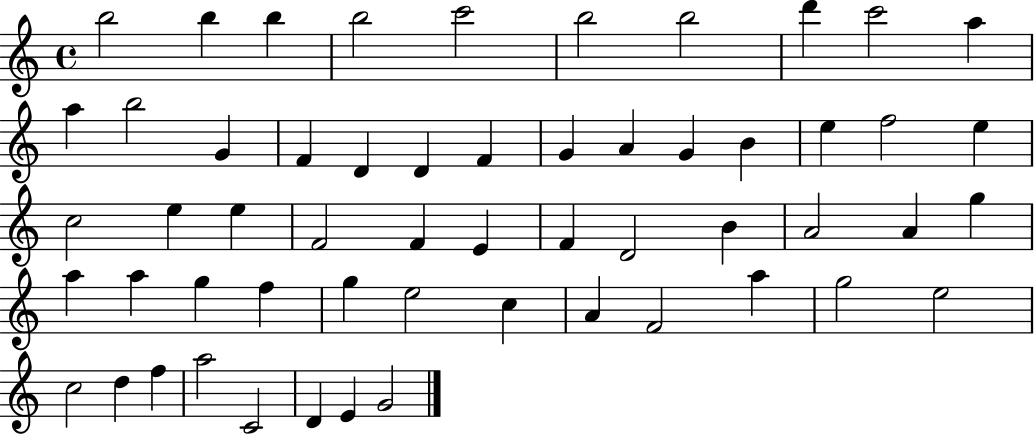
X:1
T:
M:C
L:1/8
K:C
b4 b2 b2 | b4 c'4 | b4 b4 | d'2 c'4 a2 |
a2 b4 G2 | F2 D2 D2 F2 | G2 A2 G2 B2 | e2 f4 e2 |
c4 e2 e2 | F4 F2 E2 | F2 D4 B2 | A4 A2 g2 |
a2 a2 g2 f2 | g2 e4 c2 | A2 F4 a2 | g4 e4 |
c4 d2 f2 | a4 C4 | D2 E2 G4 |]